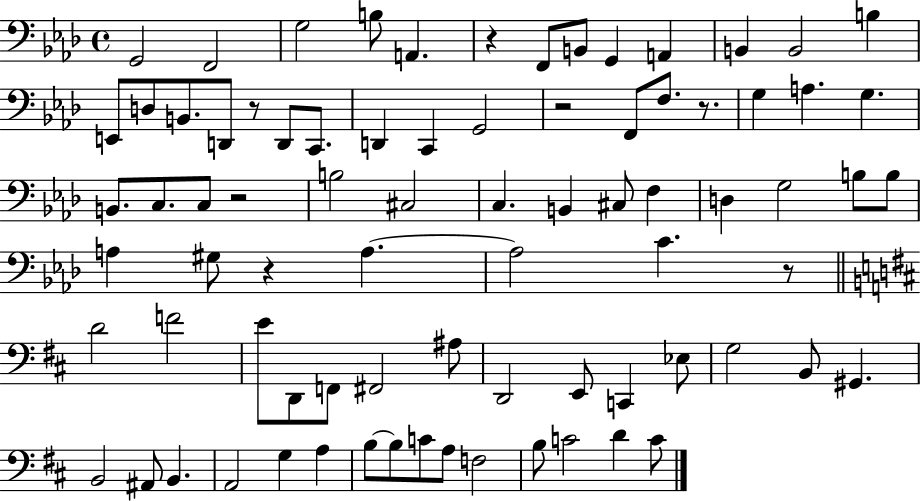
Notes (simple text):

G2/h F2/h G3/h B3/e A2/q. R/q F2/e B2/e G2/q A2/q B2/q B2/h B3/q E2/e D3/e B2/e. D2/e R/e D2/e C2/e. D2/q C2/q G2/h R/h F2/e F3/e. R/e. G3/q A3/q. G3/q. B2/e. C3/e. C3/e R/h B3/h C#3/h C3/q. B2/q C#3/e F3/q D3/q G3/h B3/e B3/e A3/q G#3/e R/q A3/q. A3/h C4/q. R/e D4/h F4/h E4/e D2/e F2/e F#2/h A#3/e D2/h E2/e C2/q Eb3/e G3/h B2/e G#2/q. B2/h A#2/e B2/q. A2/h G3/q A3/q B3/e B3/e C4/e A3/e F3/h B3/e C4/h D4/q C4/e